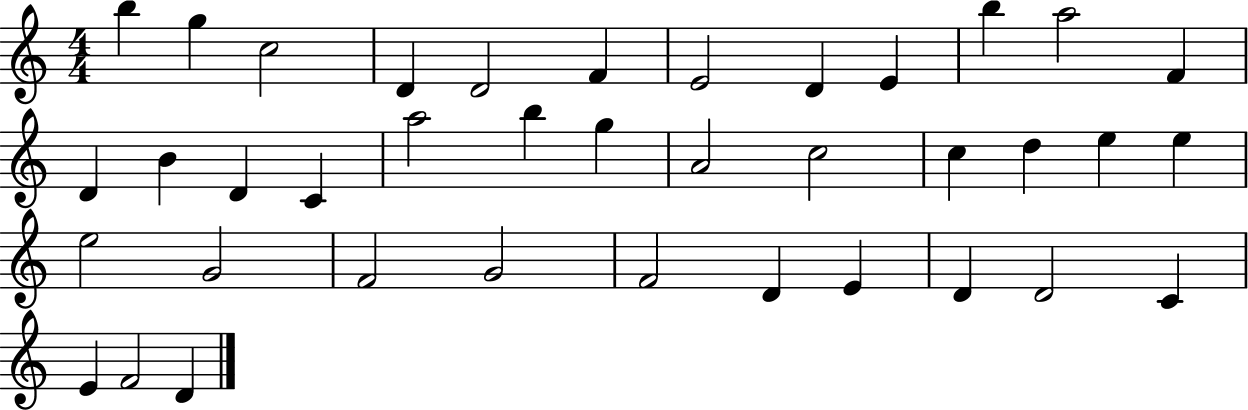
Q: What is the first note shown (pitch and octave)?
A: B5